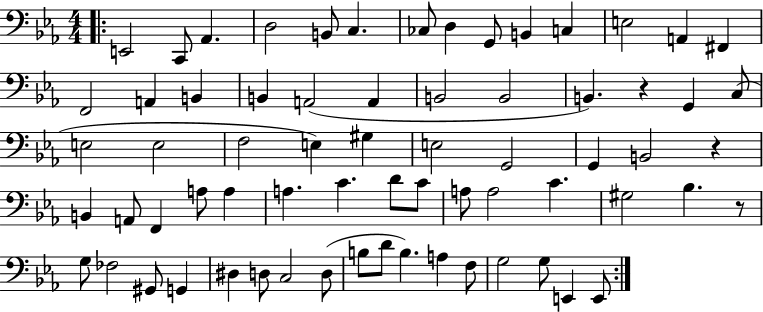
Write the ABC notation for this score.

X:1
T:
M:4/4
L:1/8
K:Eb clef=bass
|: =E,,4 C,, A,,3 | D,4 =B,, C,3 | _C, D,2 G,, =B,,2 =C,2 | =E,4 =A,,2 ^F,,2 |
F,,4 =A,,2 =B,,2 | =B,,2 (=A,,4 =A,,2 | =B,,4 =B,,4 | =B,,3) z2 G,,2 (C, |
=E,4 =E,4 | F,4 =E,2) ^G,2 | =E,4 G,,4 | G,,2 =B,,4 z2 |
=B,,2 =A,, F,,2 =A, =A,2 | =A,3 C3 D C | =A, =A,4 C3 | ^G,4 B,3 z |
G, _F,4 ^G,, =G,,2 | ^D,2 =D, C,4 (=D, | =B, D =B,3) =A,2 F, | G,4 G, =E,,2 =E,, :|